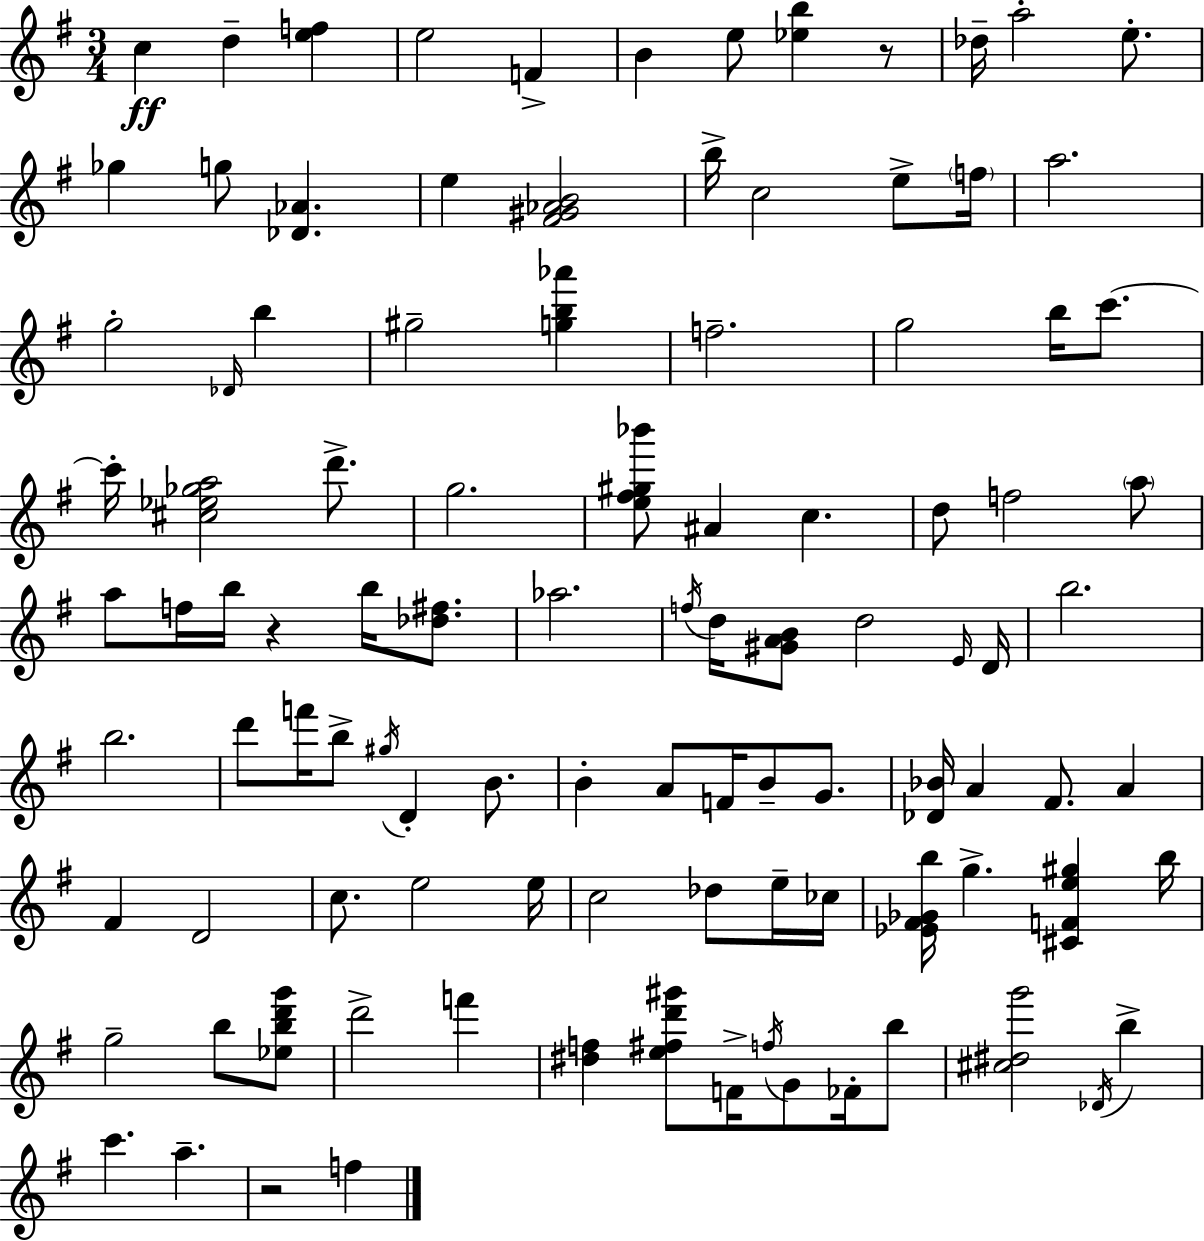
{
  \clef treble
  \numericTimeSignature
  \time 3/4
  \key e \minor
  c''4\ff d''4-- <e'' f''>4 | e''2 f'4-> | b'4 e''8 <ees'' b''>4 r8 | des''16-- a''2-. e''8.-. | \break ges''4 g''8 <des' aes'>4. | e''4 <fis' gis' aes' b'>2 | b''16-> c''2 e''8-> \parenthesize f''16 | a''2. | \break g''2-. \grace { des'16 } b''4 | gis''2-- <g'' b'' aes'''>4 | f''2.-- | g''2 b''16 c'''8.~ | \break c'''16-. <cis'' ees'' ges'' a''>2 d'''8.-> | g''2. | <e'' fis'' gis'' bes'''>8 ais'4 c''4. | d''8 f''2 \parenthesize a''8 | \break a''8 f''16 b''16 r4 b''16 <des'' fis''>8. | aes''2. | \acciaccatura { f''16 } d''16 <gis' a' b'>8 d''2 \grace { e'16 } d'16 | b''2. | \break b''2. | d'''8 f'''16 b''8-> \acciaccatura { gis''16 } d'4-. b'8. | b'4-. a'8 f'16 b'8-- g'8. | <des' bes'>16 a'4 fis'8. a'4 | \break fis'4 d'2 | c''8. e''2 e''16 | c''2 des''8 e''16-- ces''16 | <ees' fis' ges' b''>16 g''4.-> <cis' f' e'' gis''>4 b''16 | \break g''2-- b''8 <ees'' b'' d''' g'''>8 | d'''2-> f'''4 | <dis'' f''>4 <e'' fis'' d''' gis'''>8 f'16-> \acciaccatura { f''16 } g'8 fes'16-. b''8 | <cis'' dis'' g'''>2 \acciaccatura { des'16 } b''4-> | \break c'''4. a''4.-- | r2 f''4 | \bar "|."
}